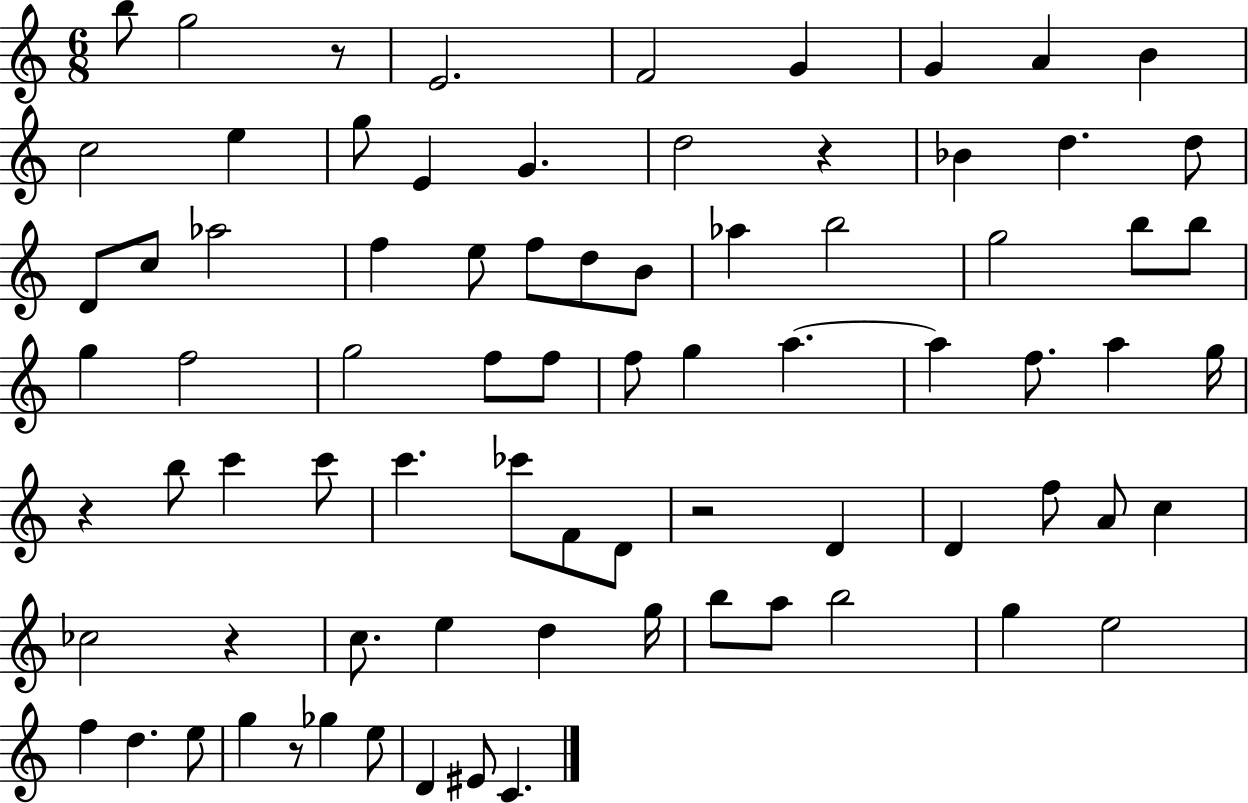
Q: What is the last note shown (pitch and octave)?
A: C4